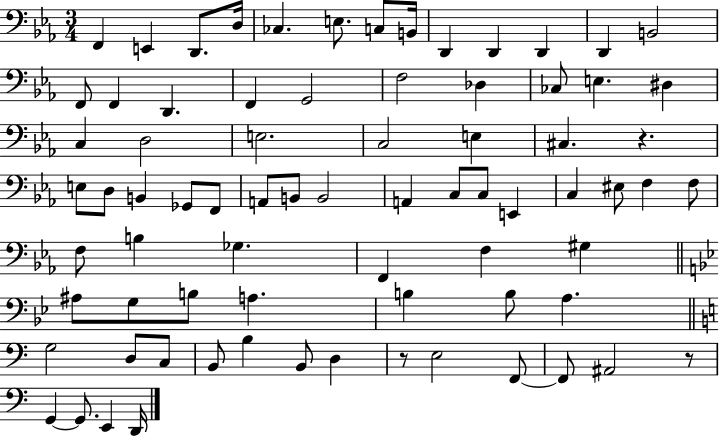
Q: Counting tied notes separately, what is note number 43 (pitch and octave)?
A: E#3